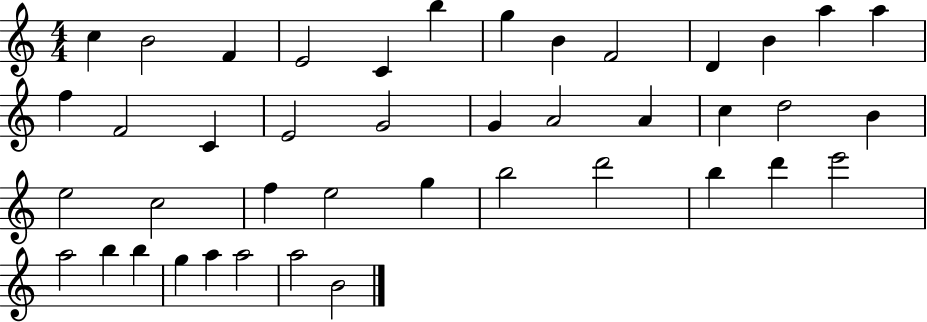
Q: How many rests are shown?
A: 0